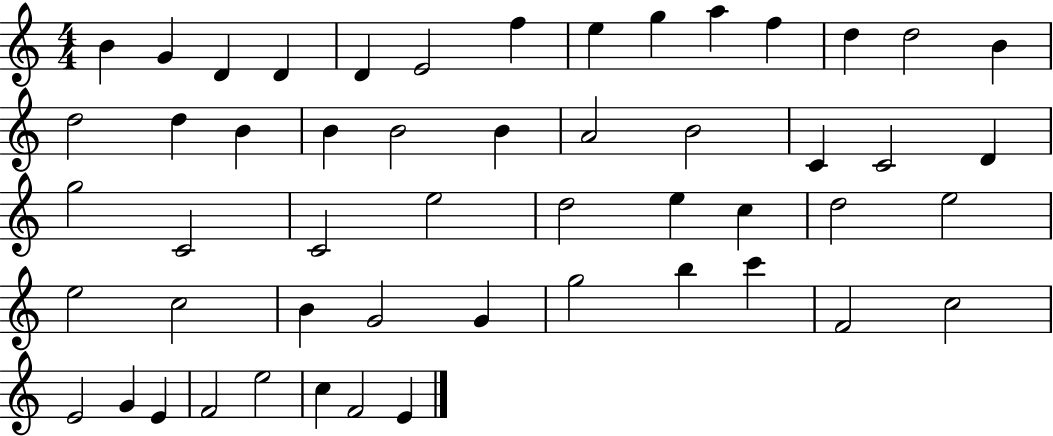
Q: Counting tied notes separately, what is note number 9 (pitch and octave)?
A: G5